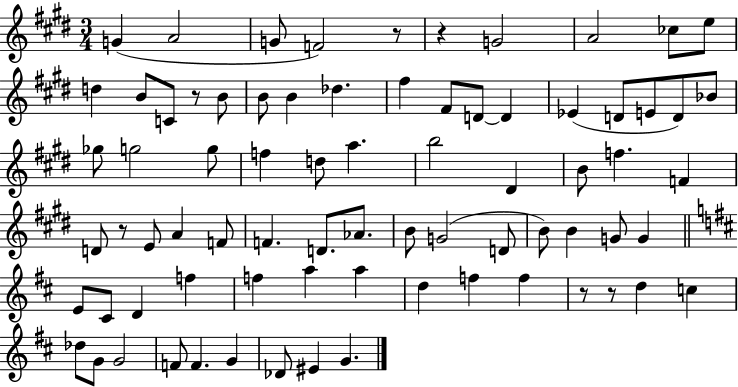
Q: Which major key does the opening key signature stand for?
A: E major